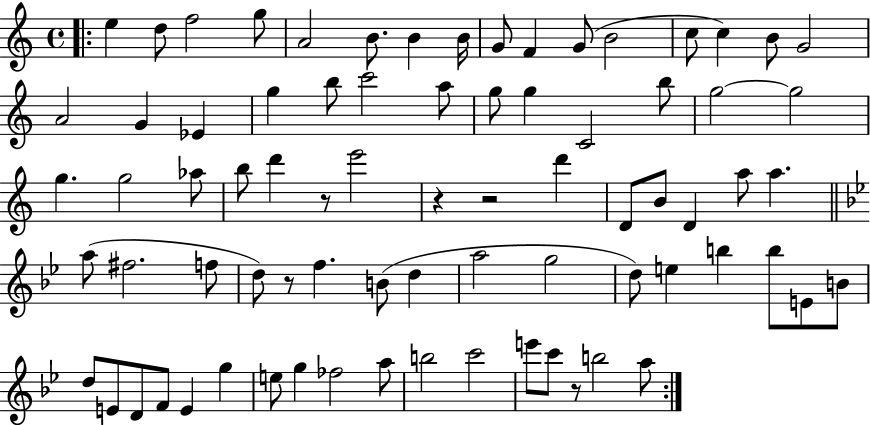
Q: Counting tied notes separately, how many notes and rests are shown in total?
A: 77